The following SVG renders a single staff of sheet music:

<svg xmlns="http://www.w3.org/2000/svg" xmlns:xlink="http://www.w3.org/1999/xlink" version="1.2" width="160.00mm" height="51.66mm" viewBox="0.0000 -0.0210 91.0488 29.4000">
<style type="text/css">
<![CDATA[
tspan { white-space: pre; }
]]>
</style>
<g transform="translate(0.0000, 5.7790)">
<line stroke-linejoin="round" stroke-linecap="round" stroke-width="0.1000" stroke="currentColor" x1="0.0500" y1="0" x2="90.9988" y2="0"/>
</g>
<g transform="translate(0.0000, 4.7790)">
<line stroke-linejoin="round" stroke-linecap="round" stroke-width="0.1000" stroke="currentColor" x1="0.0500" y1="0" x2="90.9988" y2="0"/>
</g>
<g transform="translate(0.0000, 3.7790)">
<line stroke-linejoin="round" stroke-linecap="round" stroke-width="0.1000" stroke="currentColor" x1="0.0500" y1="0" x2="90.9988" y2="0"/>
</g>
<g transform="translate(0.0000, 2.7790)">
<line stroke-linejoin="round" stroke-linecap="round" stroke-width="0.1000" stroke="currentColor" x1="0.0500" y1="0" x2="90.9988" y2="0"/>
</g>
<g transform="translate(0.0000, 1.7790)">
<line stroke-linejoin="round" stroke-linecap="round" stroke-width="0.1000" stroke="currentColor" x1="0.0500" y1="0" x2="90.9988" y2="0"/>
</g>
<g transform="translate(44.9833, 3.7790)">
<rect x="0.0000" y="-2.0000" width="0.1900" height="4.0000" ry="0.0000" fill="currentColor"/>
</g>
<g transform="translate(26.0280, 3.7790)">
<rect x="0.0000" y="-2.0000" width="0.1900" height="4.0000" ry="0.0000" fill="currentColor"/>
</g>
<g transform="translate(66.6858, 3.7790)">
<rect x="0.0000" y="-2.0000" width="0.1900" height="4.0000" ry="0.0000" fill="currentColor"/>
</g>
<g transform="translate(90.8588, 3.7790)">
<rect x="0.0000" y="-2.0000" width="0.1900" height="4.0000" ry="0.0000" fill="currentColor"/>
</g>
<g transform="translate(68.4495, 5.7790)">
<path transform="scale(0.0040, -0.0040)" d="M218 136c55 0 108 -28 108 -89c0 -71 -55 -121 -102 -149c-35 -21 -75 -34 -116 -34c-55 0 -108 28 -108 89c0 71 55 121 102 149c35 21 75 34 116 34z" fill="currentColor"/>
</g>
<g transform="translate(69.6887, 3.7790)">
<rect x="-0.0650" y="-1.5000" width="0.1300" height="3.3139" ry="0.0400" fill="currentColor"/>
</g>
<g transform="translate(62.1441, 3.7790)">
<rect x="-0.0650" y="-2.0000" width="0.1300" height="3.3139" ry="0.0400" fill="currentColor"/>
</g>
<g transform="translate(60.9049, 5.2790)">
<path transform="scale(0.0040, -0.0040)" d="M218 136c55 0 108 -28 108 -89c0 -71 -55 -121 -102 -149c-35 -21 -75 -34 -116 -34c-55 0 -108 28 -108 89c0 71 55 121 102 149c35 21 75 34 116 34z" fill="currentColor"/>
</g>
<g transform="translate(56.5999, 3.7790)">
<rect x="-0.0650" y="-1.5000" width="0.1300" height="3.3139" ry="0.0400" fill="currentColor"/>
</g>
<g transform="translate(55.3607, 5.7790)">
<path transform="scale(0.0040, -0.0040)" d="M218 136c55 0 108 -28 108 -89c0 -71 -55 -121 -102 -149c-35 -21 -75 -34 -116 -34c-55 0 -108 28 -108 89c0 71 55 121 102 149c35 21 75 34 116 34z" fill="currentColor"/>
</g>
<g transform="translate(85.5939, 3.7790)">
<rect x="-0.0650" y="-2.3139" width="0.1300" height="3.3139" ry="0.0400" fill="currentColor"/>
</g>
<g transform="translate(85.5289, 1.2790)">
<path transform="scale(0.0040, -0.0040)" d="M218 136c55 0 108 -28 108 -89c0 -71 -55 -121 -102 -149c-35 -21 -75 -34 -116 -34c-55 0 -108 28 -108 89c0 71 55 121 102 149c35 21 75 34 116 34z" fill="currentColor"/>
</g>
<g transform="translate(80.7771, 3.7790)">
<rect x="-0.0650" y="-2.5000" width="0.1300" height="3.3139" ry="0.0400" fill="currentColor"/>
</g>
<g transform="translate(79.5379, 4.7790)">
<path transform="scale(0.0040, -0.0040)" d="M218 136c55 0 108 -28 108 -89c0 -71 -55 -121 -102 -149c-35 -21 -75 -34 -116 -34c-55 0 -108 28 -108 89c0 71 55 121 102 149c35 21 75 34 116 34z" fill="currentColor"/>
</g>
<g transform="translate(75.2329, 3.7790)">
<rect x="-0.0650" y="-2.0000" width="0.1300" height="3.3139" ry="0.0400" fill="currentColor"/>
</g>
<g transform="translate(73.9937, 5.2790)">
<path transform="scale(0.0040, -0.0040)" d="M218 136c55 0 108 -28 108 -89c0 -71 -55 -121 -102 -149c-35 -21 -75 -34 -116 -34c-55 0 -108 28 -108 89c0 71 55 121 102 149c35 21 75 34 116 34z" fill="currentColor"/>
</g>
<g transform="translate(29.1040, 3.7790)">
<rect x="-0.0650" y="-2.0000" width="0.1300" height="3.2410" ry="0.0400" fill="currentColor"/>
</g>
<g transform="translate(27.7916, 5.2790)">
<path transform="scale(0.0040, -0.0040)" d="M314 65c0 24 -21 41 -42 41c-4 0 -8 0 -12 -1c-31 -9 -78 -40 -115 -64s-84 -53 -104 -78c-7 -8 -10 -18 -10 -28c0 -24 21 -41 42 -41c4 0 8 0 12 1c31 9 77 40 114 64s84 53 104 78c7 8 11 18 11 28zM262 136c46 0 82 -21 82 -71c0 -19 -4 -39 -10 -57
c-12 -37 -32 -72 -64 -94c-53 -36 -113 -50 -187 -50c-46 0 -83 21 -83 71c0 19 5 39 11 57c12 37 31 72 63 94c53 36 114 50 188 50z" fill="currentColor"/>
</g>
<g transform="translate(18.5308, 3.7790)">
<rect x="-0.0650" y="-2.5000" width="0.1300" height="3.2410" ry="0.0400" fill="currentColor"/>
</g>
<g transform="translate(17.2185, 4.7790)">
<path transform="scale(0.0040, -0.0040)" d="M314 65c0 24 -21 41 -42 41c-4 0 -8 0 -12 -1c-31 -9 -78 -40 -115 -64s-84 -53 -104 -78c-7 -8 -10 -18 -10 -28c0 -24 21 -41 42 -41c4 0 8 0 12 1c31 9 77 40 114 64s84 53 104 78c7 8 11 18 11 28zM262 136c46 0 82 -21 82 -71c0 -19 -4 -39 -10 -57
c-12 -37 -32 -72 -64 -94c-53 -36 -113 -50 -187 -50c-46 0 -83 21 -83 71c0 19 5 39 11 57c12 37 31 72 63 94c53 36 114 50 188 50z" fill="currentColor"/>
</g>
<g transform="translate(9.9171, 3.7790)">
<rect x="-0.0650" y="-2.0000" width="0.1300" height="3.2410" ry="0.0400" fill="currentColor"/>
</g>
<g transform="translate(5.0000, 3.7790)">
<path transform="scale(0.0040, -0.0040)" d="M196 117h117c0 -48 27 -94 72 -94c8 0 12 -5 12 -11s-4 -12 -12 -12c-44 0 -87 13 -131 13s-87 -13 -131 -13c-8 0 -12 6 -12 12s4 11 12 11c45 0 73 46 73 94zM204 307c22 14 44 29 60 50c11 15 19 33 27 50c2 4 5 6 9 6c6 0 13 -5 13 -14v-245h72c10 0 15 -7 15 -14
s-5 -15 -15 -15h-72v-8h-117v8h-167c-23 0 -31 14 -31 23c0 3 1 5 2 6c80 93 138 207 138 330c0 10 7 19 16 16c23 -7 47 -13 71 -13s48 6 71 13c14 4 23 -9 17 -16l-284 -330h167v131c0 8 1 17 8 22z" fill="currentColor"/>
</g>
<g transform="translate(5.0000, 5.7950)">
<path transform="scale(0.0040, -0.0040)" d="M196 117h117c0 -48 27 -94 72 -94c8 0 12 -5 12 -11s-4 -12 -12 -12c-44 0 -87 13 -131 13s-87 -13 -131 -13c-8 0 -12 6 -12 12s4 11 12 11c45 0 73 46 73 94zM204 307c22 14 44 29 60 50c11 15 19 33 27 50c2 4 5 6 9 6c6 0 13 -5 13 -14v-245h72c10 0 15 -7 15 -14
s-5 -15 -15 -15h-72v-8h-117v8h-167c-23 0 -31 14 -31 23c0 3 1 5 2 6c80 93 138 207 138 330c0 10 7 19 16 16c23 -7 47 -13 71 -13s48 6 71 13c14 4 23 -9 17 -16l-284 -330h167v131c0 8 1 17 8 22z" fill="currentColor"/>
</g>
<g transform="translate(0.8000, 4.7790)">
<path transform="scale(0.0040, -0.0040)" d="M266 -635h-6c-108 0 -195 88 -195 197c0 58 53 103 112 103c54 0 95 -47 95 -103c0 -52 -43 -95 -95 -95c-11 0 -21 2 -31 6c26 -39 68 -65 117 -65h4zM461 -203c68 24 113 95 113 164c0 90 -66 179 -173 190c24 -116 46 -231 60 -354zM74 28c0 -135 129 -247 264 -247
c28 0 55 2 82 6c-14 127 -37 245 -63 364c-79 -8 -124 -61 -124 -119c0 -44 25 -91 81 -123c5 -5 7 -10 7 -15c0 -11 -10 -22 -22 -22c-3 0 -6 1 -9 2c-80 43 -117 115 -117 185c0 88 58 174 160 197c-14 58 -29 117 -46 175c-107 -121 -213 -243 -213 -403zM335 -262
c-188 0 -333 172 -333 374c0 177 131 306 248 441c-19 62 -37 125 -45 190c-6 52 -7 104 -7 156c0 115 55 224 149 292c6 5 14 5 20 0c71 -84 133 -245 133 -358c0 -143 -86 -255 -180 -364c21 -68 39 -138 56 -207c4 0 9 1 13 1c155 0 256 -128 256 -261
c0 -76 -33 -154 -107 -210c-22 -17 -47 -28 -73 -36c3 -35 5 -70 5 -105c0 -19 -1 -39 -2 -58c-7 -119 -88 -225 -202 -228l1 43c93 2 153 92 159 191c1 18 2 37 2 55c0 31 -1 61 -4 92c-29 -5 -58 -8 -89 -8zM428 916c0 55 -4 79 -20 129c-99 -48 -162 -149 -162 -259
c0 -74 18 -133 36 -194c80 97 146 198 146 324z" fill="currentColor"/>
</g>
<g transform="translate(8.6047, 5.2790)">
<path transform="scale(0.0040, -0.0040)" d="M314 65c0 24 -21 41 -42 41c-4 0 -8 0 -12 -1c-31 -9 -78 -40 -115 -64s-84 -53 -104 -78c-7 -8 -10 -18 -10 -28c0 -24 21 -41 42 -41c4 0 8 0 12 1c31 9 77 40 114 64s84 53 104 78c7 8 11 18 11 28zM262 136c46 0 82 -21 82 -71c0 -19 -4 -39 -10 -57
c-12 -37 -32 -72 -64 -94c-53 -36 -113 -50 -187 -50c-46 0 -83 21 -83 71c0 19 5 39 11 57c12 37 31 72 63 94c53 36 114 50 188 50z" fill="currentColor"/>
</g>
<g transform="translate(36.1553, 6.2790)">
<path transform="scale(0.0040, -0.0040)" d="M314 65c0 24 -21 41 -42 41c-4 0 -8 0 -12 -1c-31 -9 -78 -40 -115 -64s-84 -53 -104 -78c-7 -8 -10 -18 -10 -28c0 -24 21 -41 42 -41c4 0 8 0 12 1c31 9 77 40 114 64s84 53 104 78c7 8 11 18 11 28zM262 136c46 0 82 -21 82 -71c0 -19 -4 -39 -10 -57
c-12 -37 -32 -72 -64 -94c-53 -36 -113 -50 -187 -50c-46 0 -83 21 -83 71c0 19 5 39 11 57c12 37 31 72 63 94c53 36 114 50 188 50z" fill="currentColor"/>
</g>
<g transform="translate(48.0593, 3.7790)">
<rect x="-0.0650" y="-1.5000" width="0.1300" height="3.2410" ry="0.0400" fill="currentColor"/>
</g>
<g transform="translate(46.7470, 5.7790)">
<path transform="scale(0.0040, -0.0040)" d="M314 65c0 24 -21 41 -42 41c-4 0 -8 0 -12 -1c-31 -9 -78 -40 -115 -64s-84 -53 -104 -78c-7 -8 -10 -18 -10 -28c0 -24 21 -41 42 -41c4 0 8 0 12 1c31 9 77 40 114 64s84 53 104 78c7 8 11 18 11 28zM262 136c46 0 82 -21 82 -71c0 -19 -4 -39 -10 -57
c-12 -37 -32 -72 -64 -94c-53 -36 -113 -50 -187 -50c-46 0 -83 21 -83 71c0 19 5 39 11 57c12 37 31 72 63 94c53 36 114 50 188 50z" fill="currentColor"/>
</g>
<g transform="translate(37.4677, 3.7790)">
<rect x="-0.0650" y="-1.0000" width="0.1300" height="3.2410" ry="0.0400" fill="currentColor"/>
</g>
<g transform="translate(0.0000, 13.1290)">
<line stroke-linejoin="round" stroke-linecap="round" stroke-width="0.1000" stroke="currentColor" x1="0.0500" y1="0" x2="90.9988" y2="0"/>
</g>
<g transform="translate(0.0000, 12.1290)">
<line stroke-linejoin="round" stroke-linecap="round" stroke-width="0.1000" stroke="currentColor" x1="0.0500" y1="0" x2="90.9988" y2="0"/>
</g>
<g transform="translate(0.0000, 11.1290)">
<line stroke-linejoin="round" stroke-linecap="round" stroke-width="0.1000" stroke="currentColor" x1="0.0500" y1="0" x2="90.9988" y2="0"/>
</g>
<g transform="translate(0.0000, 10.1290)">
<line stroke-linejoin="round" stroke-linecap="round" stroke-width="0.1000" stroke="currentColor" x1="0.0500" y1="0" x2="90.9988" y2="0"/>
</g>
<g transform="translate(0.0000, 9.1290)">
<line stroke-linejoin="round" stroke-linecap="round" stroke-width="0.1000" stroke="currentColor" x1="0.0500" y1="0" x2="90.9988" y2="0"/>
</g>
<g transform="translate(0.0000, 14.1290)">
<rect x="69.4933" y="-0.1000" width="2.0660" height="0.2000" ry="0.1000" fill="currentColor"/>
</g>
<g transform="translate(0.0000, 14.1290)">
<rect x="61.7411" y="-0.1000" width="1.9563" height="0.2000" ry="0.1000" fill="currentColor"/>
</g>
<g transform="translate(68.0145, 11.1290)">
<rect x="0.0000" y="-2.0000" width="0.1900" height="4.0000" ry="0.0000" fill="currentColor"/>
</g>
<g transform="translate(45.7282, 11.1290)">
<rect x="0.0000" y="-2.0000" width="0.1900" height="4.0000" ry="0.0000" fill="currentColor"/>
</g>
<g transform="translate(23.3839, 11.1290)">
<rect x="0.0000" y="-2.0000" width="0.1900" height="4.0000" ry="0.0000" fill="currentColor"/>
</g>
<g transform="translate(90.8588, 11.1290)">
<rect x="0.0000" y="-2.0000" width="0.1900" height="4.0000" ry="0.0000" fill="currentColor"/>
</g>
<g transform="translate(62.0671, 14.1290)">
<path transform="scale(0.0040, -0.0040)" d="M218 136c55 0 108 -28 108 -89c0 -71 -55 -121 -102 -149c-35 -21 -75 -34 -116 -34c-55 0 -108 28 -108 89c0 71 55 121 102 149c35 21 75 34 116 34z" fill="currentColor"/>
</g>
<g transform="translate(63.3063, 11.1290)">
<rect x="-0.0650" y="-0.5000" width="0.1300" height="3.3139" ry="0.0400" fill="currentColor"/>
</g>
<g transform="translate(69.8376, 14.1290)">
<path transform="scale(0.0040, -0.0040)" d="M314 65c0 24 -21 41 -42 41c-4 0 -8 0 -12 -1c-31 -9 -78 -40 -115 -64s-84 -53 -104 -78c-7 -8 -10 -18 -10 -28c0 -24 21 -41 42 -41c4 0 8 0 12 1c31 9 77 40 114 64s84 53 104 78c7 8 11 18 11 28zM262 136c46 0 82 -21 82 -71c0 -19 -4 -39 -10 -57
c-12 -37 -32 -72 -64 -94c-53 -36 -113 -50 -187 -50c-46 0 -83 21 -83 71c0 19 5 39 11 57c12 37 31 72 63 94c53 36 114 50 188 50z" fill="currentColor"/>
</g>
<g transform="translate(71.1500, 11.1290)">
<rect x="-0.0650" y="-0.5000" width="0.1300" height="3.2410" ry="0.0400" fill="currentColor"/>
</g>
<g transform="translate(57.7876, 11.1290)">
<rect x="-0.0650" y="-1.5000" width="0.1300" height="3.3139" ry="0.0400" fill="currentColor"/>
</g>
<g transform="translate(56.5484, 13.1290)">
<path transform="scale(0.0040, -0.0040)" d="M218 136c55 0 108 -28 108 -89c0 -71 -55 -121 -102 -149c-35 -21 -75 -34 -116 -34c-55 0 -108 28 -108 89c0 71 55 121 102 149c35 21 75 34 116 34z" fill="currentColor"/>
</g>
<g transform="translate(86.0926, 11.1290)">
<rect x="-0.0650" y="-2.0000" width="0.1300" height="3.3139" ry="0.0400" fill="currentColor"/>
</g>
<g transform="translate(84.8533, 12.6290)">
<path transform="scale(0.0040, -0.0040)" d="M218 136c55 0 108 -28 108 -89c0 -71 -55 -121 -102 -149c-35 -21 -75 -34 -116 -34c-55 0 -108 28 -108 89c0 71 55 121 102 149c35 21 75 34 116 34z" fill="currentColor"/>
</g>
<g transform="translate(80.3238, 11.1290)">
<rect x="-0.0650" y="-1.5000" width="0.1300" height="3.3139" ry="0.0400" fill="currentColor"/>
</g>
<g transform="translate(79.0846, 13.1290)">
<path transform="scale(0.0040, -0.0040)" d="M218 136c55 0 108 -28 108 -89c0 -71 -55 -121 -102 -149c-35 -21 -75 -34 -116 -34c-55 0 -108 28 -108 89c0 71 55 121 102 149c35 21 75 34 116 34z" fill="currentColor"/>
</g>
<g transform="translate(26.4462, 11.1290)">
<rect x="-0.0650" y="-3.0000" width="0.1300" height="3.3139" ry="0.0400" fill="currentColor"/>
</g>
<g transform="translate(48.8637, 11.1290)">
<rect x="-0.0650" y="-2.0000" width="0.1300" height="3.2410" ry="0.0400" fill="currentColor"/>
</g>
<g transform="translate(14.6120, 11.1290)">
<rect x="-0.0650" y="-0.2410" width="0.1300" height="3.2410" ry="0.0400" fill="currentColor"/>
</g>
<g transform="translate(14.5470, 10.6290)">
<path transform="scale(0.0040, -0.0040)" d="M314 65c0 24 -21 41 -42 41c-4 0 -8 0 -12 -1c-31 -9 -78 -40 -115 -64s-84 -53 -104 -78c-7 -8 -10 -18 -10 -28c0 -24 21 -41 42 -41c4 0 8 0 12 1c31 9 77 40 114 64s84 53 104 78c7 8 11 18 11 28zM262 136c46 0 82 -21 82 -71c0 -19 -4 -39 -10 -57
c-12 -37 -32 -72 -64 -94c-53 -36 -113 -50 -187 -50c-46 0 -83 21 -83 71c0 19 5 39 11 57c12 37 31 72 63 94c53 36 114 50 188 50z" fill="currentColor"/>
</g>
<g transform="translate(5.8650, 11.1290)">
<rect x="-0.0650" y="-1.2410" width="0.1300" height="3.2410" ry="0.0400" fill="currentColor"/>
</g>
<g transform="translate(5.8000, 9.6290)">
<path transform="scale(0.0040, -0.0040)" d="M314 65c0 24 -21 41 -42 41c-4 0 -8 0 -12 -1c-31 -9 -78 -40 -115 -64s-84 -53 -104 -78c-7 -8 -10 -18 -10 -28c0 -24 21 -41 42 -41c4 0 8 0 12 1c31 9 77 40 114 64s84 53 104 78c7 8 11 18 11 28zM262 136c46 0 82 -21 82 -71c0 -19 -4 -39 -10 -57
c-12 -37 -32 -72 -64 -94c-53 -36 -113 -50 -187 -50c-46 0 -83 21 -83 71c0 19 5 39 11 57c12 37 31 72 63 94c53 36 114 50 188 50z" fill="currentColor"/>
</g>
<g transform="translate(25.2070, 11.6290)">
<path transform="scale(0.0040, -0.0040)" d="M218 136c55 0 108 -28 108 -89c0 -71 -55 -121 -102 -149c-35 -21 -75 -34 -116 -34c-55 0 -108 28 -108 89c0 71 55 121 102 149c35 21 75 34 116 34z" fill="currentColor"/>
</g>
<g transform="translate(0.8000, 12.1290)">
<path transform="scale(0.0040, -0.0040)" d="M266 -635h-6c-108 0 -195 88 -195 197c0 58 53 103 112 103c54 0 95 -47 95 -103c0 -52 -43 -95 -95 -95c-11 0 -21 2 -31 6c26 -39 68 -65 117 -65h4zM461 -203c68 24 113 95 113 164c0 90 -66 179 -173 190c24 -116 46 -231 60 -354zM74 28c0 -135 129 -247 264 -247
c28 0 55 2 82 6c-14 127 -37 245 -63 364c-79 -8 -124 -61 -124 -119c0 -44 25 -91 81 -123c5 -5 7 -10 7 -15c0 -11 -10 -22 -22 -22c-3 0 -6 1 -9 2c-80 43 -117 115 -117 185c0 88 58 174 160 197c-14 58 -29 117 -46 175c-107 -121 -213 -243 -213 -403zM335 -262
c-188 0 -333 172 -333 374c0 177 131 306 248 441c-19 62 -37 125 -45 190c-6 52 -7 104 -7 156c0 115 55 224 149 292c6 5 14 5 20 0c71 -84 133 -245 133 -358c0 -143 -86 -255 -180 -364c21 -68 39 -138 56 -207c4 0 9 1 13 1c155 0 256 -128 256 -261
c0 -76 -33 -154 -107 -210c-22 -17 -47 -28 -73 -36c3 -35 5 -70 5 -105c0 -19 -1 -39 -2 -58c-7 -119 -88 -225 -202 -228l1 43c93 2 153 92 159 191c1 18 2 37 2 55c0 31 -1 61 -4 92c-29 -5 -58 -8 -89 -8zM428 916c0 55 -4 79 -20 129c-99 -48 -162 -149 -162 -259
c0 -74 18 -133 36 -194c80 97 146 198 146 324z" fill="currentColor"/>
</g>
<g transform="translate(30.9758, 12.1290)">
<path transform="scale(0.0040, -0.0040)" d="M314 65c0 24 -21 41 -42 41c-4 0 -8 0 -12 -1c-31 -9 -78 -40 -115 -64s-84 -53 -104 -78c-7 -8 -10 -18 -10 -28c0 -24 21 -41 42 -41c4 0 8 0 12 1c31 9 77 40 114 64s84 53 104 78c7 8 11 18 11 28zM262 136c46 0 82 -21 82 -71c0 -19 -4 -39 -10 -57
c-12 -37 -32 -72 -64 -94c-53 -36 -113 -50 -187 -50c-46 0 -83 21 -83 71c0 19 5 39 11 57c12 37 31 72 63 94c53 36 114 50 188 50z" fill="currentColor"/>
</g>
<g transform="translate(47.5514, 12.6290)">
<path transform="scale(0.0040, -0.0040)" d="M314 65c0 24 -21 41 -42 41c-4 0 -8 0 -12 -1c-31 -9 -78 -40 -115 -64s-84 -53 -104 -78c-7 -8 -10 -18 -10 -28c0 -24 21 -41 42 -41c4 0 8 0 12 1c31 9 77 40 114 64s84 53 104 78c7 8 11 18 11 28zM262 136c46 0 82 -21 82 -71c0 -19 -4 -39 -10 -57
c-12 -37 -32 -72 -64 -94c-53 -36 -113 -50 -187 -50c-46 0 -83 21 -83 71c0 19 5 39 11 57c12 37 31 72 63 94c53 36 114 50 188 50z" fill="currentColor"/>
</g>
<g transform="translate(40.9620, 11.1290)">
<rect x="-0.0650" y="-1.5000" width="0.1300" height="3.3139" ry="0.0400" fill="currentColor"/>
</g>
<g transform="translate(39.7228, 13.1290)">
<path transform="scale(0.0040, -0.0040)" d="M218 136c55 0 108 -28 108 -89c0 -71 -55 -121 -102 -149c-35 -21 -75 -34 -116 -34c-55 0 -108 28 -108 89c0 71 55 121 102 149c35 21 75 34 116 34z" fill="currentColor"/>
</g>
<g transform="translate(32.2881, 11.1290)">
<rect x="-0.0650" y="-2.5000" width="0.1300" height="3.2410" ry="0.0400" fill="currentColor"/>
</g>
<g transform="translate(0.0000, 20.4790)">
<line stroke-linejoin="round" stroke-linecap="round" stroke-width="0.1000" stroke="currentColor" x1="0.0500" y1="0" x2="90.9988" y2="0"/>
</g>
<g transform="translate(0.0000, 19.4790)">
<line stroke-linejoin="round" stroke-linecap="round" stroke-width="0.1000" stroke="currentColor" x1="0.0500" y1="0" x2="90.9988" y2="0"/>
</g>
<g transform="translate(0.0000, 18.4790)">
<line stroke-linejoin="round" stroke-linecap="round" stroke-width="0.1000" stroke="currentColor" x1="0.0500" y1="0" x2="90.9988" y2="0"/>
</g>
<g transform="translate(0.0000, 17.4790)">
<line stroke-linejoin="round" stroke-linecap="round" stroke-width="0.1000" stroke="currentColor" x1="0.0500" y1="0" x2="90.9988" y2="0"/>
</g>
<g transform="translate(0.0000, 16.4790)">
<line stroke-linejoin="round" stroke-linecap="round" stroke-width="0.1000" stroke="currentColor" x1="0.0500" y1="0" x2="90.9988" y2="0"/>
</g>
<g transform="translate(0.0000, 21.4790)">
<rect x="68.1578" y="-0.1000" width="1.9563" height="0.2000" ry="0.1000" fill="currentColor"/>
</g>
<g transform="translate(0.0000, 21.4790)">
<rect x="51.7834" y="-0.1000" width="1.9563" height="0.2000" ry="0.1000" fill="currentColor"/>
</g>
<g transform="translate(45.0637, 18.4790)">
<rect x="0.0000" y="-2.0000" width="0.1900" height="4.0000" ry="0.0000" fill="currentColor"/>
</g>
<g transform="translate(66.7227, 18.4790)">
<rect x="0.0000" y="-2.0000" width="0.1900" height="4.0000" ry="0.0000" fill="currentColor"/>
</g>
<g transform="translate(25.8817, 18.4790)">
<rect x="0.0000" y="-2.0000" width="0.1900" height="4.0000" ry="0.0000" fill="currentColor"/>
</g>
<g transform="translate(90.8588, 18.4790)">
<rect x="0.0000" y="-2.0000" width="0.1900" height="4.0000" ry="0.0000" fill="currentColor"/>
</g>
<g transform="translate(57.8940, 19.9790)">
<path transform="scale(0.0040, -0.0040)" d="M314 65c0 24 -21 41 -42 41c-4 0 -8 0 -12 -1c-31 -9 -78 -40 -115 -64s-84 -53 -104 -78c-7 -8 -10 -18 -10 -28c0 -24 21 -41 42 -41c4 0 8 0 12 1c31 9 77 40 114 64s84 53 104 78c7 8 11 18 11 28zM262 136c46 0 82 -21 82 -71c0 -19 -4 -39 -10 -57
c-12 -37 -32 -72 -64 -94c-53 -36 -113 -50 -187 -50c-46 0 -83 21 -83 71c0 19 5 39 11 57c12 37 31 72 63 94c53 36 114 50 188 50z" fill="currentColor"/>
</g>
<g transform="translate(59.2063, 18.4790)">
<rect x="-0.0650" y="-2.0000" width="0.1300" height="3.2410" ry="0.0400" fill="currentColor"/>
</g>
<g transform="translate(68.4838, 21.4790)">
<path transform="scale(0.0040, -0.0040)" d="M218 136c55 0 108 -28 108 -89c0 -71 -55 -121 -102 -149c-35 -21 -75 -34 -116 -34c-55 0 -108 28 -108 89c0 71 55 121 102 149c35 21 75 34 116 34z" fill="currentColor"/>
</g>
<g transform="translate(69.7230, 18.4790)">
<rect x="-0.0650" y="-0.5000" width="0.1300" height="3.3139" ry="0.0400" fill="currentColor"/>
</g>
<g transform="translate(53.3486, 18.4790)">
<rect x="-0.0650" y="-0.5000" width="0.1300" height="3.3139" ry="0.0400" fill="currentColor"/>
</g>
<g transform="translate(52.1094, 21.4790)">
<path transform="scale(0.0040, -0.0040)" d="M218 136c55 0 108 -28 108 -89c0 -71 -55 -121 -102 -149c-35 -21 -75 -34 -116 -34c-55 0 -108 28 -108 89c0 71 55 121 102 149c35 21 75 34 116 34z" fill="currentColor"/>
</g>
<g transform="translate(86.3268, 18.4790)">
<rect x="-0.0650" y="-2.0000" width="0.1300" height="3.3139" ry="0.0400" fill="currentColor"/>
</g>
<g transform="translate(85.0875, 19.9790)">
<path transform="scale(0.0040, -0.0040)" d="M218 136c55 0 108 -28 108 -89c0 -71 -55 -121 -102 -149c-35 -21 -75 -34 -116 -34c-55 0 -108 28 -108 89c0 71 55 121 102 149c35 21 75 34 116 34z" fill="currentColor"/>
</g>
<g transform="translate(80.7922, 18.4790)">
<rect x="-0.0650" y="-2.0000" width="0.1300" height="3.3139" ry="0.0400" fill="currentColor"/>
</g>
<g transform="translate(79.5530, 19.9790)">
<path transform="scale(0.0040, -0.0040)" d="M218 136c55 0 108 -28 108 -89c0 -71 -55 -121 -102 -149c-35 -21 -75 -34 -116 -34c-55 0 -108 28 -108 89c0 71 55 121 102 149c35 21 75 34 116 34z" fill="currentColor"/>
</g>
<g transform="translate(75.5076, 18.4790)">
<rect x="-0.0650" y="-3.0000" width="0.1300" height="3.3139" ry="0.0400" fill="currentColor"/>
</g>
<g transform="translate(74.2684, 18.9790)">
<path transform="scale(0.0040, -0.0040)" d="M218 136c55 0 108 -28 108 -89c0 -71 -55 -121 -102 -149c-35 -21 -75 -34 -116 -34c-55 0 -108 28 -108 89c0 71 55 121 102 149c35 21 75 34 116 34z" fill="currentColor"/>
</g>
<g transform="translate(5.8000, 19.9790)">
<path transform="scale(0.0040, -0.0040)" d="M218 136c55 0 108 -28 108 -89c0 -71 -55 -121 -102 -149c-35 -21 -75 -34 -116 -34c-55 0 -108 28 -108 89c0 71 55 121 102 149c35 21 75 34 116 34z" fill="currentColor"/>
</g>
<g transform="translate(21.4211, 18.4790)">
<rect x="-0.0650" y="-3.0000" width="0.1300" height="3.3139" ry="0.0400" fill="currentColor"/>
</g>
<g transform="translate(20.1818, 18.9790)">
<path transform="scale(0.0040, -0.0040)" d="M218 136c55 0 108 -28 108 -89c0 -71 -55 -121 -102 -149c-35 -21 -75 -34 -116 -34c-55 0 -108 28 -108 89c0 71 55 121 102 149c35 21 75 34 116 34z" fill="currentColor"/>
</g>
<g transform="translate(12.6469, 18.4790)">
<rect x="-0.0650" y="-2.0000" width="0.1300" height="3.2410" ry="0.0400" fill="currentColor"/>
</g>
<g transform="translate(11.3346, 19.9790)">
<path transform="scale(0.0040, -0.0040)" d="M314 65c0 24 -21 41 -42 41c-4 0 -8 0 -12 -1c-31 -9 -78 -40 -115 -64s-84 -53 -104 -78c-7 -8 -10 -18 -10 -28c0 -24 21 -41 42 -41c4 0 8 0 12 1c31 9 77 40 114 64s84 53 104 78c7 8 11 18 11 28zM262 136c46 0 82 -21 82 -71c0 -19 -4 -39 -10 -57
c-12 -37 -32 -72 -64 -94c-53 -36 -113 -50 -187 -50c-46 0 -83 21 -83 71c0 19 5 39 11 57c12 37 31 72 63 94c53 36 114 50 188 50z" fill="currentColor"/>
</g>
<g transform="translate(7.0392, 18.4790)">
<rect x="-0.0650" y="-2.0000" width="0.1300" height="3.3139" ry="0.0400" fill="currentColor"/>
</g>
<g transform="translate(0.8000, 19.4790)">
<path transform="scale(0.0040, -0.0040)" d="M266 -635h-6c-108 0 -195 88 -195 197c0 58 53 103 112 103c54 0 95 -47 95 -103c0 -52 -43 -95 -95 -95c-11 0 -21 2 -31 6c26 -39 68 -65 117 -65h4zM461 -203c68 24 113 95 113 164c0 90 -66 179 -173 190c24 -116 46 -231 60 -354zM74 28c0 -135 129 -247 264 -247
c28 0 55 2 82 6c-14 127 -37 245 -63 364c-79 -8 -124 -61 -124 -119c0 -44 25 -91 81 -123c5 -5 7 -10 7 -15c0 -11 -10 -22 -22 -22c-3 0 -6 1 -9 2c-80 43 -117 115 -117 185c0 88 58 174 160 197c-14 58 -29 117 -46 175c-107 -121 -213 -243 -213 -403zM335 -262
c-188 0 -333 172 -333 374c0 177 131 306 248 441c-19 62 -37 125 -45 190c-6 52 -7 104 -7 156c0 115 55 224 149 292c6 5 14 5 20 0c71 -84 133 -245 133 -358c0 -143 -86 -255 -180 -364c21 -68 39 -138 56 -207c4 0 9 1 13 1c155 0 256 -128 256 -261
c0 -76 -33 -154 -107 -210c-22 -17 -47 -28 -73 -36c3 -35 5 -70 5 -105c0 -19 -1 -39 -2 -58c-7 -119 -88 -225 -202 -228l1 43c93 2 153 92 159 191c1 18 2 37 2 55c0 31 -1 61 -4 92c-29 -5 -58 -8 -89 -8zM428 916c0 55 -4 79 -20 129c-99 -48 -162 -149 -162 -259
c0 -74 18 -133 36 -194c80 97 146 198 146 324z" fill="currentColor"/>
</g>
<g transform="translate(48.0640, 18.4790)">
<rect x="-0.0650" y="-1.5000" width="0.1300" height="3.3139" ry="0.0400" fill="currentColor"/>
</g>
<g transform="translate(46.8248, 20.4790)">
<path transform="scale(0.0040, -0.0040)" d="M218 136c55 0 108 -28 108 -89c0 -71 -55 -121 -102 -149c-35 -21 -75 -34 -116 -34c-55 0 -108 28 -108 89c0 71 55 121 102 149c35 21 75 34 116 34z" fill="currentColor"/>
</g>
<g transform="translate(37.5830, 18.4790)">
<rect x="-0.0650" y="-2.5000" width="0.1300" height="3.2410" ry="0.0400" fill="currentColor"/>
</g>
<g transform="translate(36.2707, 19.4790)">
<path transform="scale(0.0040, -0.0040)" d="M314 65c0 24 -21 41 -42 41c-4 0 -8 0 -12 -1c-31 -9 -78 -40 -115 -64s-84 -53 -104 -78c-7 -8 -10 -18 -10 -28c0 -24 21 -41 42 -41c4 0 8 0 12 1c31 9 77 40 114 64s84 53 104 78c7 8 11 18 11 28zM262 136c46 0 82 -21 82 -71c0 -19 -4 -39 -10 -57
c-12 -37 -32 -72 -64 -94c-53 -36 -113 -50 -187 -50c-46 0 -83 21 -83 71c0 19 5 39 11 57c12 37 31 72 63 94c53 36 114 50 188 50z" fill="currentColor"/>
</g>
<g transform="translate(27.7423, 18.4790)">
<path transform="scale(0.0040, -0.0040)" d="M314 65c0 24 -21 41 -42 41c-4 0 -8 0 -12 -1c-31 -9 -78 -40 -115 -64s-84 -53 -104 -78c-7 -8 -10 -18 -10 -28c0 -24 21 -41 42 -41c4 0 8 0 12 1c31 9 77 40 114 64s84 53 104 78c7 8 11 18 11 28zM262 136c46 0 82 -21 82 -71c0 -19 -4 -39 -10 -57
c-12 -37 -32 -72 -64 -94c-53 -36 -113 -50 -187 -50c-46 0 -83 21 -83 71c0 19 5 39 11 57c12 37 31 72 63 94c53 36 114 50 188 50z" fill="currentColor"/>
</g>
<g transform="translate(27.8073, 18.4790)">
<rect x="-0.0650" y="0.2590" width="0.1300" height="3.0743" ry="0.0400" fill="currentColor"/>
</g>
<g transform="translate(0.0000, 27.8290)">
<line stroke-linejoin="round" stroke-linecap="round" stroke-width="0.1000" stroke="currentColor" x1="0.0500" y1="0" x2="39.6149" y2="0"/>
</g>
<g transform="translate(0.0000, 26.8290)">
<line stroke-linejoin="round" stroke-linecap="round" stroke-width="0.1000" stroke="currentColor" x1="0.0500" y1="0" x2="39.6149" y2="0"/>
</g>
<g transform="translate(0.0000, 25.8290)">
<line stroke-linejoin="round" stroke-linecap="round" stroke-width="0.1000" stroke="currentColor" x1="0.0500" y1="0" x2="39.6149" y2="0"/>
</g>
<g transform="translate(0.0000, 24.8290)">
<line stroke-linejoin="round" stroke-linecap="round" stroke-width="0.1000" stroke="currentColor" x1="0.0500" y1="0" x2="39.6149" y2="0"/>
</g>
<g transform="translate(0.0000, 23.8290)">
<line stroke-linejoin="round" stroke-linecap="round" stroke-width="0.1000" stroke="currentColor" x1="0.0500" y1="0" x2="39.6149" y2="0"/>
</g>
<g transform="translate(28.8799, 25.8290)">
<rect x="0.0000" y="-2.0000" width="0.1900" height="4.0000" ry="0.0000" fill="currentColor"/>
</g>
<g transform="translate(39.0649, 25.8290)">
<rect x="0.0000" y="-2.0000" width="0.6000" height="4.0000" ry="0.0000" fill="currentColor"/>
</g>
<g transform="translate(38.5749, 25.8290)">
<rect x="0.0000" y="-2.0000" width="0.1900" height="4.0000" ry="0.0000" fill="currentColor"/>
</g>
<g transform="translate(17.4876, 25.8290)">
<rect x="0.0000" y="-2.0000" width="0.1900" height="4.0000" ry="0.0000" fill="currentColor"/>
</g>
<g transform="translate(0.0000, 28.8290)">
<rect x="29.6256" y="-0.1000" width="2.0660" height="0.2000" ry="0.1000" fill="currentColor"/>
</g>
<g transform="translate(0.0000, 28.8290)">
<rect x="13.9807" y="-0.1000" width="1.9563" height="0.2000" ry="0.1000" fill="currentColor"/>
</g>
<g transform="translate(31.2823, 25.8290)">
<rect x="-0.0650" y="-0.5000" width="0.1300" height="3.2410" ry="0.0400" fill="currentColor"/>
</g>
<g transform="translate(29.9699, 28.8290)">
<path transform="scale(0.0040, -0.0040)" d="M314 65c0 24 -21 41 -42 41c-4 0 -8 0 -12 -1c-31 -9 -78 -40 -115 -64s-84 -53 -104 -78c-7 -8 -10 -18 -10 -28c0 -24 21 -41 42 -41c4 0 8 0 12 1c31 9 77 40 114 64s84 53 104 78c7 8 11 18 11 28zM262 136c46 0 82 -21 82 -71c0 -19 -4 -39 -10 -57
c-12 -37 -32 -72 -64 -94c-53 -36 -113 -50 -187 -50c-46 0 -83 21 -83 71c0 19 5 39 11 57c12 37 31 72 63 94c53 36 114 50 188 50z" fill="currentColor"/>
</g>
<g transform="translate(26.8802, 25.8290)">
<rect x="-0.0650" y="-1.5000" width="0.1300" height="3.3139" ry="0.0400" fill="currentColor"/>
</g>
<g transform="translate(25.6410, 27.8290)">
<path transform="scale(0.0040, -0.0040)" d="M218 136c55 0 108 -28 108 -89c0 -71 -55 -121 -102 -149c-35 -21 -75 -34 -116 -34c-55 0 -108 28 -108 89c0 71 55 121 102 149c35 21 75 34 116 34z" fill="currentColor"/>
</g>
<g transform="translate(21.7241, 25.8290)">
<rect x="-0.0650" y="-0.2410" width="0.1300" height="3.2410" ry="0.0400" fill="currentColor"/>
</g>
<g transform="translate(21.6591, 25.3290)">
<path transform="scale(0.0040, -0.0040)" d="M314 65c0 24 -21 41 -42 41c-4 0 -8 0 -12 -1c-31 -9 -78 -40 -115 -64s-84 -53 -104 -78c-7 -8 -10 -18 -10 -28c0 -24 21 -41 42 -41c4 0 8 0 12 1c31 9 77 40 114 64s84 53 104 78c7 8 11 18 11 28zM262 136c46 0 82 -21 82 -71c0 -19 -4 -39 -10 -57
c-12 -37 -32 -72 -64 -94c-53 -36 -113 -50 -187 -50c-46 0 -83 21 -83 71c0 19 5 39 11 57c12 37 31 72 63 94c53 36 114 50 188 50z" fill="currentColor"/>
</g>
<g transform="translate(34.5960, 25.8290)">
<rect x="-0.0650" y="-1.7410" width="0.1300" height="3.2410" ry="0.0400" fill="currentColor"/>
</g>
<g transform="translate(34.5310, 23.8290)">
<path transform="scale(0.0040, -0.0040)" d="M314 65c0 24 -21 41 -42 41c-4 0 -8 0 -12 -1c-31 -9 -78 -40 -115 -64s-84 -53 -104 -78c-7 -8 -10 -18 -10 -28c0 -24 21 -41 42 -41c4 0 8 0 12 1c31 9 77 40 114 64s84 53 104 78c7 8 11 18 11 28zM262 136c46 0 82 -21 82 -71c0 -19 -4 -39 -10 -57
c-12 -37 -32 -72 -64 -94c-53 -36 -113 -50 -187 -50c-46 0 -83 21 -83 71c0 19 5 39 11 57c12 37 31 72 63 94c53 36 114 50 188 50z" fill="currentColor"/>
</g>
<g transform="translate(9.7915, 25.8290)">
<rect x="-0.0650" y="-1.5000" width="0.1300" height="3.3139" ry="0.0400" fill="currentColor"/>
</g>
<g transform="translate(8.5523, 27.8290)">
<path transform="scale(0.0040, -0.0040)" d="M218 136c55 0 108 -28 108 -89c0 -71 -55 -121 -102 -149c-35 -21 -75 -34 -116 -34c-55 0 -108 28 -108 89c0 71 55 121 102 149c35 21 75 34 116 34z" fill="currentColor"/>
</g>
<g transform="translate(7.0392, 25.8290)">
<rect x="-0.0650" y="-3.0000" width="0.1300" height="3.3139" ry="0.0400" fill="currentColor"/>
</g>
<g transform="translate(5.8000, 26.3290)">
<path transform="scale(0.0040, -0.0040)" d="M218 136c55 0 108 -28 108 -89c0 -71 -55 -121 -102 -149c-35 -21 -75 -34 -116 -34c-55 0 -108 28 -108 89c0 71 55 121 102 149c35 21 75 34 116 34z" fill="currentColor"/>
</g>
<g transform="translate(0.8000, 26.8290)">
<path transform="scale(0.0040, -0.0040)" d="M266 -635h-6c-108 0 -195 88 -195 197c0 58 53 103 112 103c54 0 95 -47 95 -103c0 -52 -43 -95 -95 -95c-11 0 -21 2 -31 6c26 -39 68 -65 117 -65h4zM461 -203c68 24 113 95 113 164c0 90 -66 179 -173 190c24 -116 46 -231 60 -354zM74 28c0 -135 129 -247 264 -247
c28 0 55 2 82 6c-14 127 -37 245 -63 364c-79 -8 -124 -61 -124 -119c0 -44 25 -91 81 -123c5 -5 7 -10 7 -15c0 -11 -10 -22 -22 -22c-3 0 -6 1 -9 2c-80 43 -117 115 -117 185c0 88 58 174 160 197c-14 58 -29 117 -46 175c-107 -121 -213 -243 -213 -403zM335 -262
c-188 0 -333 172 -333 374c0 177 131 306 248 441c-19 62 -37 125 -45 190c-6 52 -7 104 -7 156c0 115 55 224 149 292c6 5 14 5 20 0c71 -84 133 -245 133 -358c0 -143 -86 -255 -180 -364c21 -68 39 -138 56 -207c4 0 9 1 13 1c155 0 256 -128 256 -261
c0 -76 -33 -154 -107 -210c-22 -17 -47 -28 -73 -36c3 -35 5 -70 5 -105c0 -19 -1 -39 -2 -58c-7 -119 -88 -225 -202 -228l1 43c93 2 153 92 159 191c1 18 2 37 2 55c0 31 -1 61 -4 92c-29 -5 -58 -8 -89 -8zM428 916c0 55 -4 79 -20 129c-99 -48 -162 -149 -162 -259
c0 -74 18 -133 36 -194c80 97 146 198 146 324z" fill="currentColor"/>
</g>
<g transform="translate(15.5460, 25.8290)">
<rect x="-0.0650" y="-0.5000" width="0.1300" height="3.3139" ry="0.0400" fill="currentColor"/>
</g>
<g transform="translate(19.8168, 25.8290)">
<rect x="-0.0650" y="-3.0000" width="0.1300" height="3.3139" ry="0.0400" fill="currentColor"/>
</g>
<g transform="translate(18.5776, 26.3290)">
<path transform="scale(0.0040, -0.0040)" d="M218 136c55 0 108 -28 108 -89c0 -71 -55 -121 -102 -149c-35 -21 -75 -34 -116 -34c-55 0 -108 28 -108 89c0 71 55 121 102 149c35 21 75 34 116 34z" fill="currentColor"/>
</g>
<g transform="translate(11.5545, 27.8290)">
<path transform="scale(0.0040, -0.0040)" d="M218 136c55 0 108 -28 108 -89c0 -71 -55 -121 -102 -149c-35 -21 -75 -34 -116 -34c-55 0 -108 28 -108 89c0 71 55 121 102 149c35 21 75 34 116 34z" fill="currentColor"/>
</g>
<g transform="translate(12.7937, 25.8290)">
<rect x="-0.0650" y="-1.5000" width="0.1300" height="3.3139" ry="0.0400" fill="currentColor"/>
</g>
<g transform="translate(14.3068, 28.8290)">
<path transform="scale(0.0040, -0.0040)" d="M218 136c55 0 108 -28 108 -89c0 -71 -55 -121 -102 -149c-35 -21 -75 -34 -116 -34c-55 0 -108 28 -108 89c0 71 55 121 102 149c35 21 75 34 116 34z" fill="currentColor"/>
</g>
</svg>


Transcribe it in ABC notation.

X:1
T:
M:4/4
L:1/8
K:C
F4 G4 | F4 D4 | E4 E2 F2 | E2 F2 G2 g2 |
e4 c4 | A2 G4 E2 | F4 E2 C2 | C4 E2 F2 |
F2 F4 A2 | B4 G4 | E2 C2 F4 | C2 A2 F2 F2 |
A2 E2 E2 C2 | A2 c4 E2 | C4 f4 |]